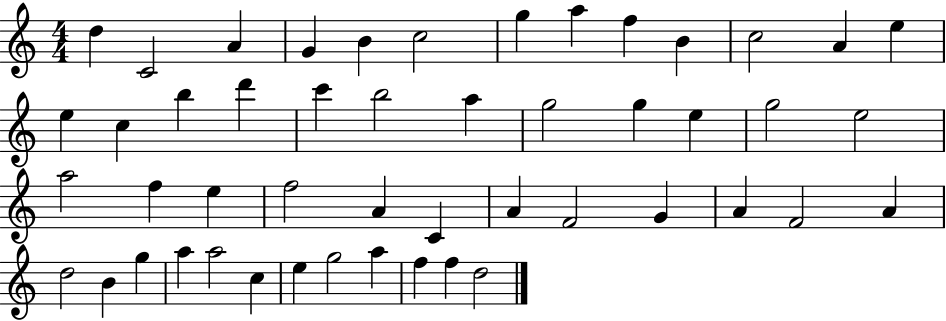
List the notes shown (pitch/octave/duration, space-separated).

D5/q C4/h A4/q G4/q B4/q C5/h G5/q A5/q F5/q B4/q C5/h A4/q E5/q E5/q C5/q B5/q D6/q C6/q B5/h A5/q G5/h G5/q E5/q G5/h E5/h A5/h F5/q E5/q F5/h A4/q C4/q A4/q F4/h G4/q A4/q F4/h A4/q D5/h B4/q G5/q A5/q A5/h C5/q E5/q G5/h A5/q F5/q F5/q D5/h